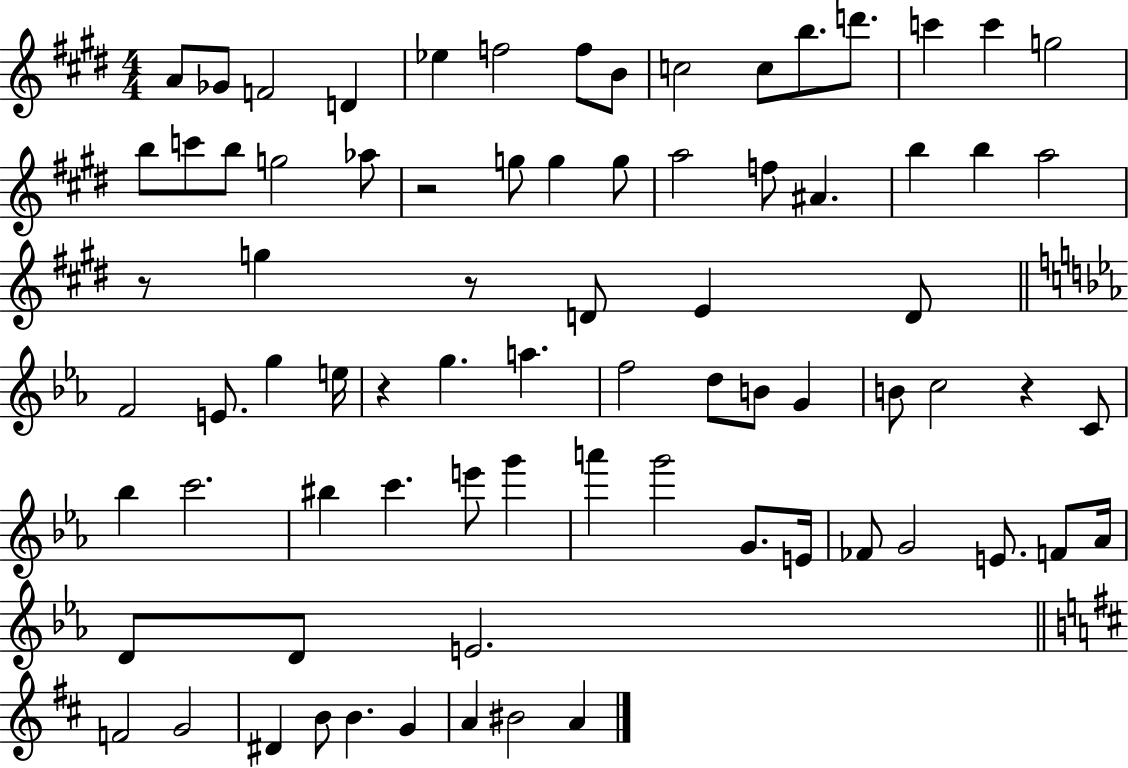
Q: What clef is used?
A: treble